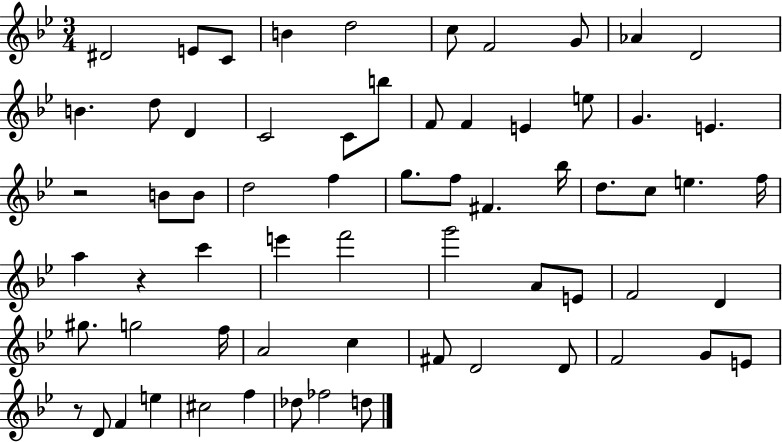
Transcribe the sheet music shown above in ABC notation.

X:1
T:
M:3/4
L:1/8
K:Bb
^D4 =E C | =B2 d4 | c F4 G | _A2 D4 |
=B3 d D2 | C4 C =b | F F2 =E2 =e | G3 =E3 |
z4 =B =B | d4 f2 | g3/2 f ^F3 b/2 | d3/2 c =e3 f/2 |
a2 z2 c'2 | =e'2 f'4 | g'4 A =E | F4 D2 |
^g3/2 =g4 f/2 | A4 c2 | ^F D4 D | F4 G =E |
z D F2 =e2 | ^c4 f2 | _d _f4 =d |]